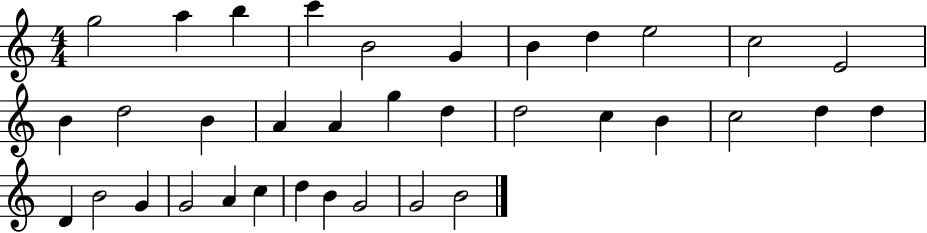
G5/h A5/q B5/q C6/q B4/h G4/q B4/q D5/q E5/h C5/h E4/h B4/q D5/h B4/q A4/q A4/q G5/q D5/q D5/h C5/q B4/q C5/h D5/q D5/q D4/q B4/h G4/q G4/h A4/q C5/q D5/q B4/q G4/h G4/h B4/h